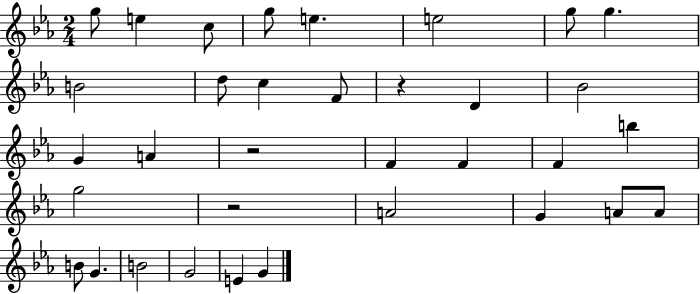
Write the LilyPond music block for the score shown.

{
  \clef treble
  \numericTimeSignature
  \time 2/4
  \key ees \major
  g''8 e''4 c''8 | g''8 e''4. | e''2 | g''8 g''4. | \break b'2 | d''8 c''4 f'8 | r4 d'4 | bes'2 | \break g'4 a'4 | r2 | f'4 f'4 | f'4 b''4 | \break g''2 | r2 | a'2 | g'4 a'8 a'8 | \break b'8 g'4. | b'2 | g'2 | e'4 g'4 | \break \bar "|."
}